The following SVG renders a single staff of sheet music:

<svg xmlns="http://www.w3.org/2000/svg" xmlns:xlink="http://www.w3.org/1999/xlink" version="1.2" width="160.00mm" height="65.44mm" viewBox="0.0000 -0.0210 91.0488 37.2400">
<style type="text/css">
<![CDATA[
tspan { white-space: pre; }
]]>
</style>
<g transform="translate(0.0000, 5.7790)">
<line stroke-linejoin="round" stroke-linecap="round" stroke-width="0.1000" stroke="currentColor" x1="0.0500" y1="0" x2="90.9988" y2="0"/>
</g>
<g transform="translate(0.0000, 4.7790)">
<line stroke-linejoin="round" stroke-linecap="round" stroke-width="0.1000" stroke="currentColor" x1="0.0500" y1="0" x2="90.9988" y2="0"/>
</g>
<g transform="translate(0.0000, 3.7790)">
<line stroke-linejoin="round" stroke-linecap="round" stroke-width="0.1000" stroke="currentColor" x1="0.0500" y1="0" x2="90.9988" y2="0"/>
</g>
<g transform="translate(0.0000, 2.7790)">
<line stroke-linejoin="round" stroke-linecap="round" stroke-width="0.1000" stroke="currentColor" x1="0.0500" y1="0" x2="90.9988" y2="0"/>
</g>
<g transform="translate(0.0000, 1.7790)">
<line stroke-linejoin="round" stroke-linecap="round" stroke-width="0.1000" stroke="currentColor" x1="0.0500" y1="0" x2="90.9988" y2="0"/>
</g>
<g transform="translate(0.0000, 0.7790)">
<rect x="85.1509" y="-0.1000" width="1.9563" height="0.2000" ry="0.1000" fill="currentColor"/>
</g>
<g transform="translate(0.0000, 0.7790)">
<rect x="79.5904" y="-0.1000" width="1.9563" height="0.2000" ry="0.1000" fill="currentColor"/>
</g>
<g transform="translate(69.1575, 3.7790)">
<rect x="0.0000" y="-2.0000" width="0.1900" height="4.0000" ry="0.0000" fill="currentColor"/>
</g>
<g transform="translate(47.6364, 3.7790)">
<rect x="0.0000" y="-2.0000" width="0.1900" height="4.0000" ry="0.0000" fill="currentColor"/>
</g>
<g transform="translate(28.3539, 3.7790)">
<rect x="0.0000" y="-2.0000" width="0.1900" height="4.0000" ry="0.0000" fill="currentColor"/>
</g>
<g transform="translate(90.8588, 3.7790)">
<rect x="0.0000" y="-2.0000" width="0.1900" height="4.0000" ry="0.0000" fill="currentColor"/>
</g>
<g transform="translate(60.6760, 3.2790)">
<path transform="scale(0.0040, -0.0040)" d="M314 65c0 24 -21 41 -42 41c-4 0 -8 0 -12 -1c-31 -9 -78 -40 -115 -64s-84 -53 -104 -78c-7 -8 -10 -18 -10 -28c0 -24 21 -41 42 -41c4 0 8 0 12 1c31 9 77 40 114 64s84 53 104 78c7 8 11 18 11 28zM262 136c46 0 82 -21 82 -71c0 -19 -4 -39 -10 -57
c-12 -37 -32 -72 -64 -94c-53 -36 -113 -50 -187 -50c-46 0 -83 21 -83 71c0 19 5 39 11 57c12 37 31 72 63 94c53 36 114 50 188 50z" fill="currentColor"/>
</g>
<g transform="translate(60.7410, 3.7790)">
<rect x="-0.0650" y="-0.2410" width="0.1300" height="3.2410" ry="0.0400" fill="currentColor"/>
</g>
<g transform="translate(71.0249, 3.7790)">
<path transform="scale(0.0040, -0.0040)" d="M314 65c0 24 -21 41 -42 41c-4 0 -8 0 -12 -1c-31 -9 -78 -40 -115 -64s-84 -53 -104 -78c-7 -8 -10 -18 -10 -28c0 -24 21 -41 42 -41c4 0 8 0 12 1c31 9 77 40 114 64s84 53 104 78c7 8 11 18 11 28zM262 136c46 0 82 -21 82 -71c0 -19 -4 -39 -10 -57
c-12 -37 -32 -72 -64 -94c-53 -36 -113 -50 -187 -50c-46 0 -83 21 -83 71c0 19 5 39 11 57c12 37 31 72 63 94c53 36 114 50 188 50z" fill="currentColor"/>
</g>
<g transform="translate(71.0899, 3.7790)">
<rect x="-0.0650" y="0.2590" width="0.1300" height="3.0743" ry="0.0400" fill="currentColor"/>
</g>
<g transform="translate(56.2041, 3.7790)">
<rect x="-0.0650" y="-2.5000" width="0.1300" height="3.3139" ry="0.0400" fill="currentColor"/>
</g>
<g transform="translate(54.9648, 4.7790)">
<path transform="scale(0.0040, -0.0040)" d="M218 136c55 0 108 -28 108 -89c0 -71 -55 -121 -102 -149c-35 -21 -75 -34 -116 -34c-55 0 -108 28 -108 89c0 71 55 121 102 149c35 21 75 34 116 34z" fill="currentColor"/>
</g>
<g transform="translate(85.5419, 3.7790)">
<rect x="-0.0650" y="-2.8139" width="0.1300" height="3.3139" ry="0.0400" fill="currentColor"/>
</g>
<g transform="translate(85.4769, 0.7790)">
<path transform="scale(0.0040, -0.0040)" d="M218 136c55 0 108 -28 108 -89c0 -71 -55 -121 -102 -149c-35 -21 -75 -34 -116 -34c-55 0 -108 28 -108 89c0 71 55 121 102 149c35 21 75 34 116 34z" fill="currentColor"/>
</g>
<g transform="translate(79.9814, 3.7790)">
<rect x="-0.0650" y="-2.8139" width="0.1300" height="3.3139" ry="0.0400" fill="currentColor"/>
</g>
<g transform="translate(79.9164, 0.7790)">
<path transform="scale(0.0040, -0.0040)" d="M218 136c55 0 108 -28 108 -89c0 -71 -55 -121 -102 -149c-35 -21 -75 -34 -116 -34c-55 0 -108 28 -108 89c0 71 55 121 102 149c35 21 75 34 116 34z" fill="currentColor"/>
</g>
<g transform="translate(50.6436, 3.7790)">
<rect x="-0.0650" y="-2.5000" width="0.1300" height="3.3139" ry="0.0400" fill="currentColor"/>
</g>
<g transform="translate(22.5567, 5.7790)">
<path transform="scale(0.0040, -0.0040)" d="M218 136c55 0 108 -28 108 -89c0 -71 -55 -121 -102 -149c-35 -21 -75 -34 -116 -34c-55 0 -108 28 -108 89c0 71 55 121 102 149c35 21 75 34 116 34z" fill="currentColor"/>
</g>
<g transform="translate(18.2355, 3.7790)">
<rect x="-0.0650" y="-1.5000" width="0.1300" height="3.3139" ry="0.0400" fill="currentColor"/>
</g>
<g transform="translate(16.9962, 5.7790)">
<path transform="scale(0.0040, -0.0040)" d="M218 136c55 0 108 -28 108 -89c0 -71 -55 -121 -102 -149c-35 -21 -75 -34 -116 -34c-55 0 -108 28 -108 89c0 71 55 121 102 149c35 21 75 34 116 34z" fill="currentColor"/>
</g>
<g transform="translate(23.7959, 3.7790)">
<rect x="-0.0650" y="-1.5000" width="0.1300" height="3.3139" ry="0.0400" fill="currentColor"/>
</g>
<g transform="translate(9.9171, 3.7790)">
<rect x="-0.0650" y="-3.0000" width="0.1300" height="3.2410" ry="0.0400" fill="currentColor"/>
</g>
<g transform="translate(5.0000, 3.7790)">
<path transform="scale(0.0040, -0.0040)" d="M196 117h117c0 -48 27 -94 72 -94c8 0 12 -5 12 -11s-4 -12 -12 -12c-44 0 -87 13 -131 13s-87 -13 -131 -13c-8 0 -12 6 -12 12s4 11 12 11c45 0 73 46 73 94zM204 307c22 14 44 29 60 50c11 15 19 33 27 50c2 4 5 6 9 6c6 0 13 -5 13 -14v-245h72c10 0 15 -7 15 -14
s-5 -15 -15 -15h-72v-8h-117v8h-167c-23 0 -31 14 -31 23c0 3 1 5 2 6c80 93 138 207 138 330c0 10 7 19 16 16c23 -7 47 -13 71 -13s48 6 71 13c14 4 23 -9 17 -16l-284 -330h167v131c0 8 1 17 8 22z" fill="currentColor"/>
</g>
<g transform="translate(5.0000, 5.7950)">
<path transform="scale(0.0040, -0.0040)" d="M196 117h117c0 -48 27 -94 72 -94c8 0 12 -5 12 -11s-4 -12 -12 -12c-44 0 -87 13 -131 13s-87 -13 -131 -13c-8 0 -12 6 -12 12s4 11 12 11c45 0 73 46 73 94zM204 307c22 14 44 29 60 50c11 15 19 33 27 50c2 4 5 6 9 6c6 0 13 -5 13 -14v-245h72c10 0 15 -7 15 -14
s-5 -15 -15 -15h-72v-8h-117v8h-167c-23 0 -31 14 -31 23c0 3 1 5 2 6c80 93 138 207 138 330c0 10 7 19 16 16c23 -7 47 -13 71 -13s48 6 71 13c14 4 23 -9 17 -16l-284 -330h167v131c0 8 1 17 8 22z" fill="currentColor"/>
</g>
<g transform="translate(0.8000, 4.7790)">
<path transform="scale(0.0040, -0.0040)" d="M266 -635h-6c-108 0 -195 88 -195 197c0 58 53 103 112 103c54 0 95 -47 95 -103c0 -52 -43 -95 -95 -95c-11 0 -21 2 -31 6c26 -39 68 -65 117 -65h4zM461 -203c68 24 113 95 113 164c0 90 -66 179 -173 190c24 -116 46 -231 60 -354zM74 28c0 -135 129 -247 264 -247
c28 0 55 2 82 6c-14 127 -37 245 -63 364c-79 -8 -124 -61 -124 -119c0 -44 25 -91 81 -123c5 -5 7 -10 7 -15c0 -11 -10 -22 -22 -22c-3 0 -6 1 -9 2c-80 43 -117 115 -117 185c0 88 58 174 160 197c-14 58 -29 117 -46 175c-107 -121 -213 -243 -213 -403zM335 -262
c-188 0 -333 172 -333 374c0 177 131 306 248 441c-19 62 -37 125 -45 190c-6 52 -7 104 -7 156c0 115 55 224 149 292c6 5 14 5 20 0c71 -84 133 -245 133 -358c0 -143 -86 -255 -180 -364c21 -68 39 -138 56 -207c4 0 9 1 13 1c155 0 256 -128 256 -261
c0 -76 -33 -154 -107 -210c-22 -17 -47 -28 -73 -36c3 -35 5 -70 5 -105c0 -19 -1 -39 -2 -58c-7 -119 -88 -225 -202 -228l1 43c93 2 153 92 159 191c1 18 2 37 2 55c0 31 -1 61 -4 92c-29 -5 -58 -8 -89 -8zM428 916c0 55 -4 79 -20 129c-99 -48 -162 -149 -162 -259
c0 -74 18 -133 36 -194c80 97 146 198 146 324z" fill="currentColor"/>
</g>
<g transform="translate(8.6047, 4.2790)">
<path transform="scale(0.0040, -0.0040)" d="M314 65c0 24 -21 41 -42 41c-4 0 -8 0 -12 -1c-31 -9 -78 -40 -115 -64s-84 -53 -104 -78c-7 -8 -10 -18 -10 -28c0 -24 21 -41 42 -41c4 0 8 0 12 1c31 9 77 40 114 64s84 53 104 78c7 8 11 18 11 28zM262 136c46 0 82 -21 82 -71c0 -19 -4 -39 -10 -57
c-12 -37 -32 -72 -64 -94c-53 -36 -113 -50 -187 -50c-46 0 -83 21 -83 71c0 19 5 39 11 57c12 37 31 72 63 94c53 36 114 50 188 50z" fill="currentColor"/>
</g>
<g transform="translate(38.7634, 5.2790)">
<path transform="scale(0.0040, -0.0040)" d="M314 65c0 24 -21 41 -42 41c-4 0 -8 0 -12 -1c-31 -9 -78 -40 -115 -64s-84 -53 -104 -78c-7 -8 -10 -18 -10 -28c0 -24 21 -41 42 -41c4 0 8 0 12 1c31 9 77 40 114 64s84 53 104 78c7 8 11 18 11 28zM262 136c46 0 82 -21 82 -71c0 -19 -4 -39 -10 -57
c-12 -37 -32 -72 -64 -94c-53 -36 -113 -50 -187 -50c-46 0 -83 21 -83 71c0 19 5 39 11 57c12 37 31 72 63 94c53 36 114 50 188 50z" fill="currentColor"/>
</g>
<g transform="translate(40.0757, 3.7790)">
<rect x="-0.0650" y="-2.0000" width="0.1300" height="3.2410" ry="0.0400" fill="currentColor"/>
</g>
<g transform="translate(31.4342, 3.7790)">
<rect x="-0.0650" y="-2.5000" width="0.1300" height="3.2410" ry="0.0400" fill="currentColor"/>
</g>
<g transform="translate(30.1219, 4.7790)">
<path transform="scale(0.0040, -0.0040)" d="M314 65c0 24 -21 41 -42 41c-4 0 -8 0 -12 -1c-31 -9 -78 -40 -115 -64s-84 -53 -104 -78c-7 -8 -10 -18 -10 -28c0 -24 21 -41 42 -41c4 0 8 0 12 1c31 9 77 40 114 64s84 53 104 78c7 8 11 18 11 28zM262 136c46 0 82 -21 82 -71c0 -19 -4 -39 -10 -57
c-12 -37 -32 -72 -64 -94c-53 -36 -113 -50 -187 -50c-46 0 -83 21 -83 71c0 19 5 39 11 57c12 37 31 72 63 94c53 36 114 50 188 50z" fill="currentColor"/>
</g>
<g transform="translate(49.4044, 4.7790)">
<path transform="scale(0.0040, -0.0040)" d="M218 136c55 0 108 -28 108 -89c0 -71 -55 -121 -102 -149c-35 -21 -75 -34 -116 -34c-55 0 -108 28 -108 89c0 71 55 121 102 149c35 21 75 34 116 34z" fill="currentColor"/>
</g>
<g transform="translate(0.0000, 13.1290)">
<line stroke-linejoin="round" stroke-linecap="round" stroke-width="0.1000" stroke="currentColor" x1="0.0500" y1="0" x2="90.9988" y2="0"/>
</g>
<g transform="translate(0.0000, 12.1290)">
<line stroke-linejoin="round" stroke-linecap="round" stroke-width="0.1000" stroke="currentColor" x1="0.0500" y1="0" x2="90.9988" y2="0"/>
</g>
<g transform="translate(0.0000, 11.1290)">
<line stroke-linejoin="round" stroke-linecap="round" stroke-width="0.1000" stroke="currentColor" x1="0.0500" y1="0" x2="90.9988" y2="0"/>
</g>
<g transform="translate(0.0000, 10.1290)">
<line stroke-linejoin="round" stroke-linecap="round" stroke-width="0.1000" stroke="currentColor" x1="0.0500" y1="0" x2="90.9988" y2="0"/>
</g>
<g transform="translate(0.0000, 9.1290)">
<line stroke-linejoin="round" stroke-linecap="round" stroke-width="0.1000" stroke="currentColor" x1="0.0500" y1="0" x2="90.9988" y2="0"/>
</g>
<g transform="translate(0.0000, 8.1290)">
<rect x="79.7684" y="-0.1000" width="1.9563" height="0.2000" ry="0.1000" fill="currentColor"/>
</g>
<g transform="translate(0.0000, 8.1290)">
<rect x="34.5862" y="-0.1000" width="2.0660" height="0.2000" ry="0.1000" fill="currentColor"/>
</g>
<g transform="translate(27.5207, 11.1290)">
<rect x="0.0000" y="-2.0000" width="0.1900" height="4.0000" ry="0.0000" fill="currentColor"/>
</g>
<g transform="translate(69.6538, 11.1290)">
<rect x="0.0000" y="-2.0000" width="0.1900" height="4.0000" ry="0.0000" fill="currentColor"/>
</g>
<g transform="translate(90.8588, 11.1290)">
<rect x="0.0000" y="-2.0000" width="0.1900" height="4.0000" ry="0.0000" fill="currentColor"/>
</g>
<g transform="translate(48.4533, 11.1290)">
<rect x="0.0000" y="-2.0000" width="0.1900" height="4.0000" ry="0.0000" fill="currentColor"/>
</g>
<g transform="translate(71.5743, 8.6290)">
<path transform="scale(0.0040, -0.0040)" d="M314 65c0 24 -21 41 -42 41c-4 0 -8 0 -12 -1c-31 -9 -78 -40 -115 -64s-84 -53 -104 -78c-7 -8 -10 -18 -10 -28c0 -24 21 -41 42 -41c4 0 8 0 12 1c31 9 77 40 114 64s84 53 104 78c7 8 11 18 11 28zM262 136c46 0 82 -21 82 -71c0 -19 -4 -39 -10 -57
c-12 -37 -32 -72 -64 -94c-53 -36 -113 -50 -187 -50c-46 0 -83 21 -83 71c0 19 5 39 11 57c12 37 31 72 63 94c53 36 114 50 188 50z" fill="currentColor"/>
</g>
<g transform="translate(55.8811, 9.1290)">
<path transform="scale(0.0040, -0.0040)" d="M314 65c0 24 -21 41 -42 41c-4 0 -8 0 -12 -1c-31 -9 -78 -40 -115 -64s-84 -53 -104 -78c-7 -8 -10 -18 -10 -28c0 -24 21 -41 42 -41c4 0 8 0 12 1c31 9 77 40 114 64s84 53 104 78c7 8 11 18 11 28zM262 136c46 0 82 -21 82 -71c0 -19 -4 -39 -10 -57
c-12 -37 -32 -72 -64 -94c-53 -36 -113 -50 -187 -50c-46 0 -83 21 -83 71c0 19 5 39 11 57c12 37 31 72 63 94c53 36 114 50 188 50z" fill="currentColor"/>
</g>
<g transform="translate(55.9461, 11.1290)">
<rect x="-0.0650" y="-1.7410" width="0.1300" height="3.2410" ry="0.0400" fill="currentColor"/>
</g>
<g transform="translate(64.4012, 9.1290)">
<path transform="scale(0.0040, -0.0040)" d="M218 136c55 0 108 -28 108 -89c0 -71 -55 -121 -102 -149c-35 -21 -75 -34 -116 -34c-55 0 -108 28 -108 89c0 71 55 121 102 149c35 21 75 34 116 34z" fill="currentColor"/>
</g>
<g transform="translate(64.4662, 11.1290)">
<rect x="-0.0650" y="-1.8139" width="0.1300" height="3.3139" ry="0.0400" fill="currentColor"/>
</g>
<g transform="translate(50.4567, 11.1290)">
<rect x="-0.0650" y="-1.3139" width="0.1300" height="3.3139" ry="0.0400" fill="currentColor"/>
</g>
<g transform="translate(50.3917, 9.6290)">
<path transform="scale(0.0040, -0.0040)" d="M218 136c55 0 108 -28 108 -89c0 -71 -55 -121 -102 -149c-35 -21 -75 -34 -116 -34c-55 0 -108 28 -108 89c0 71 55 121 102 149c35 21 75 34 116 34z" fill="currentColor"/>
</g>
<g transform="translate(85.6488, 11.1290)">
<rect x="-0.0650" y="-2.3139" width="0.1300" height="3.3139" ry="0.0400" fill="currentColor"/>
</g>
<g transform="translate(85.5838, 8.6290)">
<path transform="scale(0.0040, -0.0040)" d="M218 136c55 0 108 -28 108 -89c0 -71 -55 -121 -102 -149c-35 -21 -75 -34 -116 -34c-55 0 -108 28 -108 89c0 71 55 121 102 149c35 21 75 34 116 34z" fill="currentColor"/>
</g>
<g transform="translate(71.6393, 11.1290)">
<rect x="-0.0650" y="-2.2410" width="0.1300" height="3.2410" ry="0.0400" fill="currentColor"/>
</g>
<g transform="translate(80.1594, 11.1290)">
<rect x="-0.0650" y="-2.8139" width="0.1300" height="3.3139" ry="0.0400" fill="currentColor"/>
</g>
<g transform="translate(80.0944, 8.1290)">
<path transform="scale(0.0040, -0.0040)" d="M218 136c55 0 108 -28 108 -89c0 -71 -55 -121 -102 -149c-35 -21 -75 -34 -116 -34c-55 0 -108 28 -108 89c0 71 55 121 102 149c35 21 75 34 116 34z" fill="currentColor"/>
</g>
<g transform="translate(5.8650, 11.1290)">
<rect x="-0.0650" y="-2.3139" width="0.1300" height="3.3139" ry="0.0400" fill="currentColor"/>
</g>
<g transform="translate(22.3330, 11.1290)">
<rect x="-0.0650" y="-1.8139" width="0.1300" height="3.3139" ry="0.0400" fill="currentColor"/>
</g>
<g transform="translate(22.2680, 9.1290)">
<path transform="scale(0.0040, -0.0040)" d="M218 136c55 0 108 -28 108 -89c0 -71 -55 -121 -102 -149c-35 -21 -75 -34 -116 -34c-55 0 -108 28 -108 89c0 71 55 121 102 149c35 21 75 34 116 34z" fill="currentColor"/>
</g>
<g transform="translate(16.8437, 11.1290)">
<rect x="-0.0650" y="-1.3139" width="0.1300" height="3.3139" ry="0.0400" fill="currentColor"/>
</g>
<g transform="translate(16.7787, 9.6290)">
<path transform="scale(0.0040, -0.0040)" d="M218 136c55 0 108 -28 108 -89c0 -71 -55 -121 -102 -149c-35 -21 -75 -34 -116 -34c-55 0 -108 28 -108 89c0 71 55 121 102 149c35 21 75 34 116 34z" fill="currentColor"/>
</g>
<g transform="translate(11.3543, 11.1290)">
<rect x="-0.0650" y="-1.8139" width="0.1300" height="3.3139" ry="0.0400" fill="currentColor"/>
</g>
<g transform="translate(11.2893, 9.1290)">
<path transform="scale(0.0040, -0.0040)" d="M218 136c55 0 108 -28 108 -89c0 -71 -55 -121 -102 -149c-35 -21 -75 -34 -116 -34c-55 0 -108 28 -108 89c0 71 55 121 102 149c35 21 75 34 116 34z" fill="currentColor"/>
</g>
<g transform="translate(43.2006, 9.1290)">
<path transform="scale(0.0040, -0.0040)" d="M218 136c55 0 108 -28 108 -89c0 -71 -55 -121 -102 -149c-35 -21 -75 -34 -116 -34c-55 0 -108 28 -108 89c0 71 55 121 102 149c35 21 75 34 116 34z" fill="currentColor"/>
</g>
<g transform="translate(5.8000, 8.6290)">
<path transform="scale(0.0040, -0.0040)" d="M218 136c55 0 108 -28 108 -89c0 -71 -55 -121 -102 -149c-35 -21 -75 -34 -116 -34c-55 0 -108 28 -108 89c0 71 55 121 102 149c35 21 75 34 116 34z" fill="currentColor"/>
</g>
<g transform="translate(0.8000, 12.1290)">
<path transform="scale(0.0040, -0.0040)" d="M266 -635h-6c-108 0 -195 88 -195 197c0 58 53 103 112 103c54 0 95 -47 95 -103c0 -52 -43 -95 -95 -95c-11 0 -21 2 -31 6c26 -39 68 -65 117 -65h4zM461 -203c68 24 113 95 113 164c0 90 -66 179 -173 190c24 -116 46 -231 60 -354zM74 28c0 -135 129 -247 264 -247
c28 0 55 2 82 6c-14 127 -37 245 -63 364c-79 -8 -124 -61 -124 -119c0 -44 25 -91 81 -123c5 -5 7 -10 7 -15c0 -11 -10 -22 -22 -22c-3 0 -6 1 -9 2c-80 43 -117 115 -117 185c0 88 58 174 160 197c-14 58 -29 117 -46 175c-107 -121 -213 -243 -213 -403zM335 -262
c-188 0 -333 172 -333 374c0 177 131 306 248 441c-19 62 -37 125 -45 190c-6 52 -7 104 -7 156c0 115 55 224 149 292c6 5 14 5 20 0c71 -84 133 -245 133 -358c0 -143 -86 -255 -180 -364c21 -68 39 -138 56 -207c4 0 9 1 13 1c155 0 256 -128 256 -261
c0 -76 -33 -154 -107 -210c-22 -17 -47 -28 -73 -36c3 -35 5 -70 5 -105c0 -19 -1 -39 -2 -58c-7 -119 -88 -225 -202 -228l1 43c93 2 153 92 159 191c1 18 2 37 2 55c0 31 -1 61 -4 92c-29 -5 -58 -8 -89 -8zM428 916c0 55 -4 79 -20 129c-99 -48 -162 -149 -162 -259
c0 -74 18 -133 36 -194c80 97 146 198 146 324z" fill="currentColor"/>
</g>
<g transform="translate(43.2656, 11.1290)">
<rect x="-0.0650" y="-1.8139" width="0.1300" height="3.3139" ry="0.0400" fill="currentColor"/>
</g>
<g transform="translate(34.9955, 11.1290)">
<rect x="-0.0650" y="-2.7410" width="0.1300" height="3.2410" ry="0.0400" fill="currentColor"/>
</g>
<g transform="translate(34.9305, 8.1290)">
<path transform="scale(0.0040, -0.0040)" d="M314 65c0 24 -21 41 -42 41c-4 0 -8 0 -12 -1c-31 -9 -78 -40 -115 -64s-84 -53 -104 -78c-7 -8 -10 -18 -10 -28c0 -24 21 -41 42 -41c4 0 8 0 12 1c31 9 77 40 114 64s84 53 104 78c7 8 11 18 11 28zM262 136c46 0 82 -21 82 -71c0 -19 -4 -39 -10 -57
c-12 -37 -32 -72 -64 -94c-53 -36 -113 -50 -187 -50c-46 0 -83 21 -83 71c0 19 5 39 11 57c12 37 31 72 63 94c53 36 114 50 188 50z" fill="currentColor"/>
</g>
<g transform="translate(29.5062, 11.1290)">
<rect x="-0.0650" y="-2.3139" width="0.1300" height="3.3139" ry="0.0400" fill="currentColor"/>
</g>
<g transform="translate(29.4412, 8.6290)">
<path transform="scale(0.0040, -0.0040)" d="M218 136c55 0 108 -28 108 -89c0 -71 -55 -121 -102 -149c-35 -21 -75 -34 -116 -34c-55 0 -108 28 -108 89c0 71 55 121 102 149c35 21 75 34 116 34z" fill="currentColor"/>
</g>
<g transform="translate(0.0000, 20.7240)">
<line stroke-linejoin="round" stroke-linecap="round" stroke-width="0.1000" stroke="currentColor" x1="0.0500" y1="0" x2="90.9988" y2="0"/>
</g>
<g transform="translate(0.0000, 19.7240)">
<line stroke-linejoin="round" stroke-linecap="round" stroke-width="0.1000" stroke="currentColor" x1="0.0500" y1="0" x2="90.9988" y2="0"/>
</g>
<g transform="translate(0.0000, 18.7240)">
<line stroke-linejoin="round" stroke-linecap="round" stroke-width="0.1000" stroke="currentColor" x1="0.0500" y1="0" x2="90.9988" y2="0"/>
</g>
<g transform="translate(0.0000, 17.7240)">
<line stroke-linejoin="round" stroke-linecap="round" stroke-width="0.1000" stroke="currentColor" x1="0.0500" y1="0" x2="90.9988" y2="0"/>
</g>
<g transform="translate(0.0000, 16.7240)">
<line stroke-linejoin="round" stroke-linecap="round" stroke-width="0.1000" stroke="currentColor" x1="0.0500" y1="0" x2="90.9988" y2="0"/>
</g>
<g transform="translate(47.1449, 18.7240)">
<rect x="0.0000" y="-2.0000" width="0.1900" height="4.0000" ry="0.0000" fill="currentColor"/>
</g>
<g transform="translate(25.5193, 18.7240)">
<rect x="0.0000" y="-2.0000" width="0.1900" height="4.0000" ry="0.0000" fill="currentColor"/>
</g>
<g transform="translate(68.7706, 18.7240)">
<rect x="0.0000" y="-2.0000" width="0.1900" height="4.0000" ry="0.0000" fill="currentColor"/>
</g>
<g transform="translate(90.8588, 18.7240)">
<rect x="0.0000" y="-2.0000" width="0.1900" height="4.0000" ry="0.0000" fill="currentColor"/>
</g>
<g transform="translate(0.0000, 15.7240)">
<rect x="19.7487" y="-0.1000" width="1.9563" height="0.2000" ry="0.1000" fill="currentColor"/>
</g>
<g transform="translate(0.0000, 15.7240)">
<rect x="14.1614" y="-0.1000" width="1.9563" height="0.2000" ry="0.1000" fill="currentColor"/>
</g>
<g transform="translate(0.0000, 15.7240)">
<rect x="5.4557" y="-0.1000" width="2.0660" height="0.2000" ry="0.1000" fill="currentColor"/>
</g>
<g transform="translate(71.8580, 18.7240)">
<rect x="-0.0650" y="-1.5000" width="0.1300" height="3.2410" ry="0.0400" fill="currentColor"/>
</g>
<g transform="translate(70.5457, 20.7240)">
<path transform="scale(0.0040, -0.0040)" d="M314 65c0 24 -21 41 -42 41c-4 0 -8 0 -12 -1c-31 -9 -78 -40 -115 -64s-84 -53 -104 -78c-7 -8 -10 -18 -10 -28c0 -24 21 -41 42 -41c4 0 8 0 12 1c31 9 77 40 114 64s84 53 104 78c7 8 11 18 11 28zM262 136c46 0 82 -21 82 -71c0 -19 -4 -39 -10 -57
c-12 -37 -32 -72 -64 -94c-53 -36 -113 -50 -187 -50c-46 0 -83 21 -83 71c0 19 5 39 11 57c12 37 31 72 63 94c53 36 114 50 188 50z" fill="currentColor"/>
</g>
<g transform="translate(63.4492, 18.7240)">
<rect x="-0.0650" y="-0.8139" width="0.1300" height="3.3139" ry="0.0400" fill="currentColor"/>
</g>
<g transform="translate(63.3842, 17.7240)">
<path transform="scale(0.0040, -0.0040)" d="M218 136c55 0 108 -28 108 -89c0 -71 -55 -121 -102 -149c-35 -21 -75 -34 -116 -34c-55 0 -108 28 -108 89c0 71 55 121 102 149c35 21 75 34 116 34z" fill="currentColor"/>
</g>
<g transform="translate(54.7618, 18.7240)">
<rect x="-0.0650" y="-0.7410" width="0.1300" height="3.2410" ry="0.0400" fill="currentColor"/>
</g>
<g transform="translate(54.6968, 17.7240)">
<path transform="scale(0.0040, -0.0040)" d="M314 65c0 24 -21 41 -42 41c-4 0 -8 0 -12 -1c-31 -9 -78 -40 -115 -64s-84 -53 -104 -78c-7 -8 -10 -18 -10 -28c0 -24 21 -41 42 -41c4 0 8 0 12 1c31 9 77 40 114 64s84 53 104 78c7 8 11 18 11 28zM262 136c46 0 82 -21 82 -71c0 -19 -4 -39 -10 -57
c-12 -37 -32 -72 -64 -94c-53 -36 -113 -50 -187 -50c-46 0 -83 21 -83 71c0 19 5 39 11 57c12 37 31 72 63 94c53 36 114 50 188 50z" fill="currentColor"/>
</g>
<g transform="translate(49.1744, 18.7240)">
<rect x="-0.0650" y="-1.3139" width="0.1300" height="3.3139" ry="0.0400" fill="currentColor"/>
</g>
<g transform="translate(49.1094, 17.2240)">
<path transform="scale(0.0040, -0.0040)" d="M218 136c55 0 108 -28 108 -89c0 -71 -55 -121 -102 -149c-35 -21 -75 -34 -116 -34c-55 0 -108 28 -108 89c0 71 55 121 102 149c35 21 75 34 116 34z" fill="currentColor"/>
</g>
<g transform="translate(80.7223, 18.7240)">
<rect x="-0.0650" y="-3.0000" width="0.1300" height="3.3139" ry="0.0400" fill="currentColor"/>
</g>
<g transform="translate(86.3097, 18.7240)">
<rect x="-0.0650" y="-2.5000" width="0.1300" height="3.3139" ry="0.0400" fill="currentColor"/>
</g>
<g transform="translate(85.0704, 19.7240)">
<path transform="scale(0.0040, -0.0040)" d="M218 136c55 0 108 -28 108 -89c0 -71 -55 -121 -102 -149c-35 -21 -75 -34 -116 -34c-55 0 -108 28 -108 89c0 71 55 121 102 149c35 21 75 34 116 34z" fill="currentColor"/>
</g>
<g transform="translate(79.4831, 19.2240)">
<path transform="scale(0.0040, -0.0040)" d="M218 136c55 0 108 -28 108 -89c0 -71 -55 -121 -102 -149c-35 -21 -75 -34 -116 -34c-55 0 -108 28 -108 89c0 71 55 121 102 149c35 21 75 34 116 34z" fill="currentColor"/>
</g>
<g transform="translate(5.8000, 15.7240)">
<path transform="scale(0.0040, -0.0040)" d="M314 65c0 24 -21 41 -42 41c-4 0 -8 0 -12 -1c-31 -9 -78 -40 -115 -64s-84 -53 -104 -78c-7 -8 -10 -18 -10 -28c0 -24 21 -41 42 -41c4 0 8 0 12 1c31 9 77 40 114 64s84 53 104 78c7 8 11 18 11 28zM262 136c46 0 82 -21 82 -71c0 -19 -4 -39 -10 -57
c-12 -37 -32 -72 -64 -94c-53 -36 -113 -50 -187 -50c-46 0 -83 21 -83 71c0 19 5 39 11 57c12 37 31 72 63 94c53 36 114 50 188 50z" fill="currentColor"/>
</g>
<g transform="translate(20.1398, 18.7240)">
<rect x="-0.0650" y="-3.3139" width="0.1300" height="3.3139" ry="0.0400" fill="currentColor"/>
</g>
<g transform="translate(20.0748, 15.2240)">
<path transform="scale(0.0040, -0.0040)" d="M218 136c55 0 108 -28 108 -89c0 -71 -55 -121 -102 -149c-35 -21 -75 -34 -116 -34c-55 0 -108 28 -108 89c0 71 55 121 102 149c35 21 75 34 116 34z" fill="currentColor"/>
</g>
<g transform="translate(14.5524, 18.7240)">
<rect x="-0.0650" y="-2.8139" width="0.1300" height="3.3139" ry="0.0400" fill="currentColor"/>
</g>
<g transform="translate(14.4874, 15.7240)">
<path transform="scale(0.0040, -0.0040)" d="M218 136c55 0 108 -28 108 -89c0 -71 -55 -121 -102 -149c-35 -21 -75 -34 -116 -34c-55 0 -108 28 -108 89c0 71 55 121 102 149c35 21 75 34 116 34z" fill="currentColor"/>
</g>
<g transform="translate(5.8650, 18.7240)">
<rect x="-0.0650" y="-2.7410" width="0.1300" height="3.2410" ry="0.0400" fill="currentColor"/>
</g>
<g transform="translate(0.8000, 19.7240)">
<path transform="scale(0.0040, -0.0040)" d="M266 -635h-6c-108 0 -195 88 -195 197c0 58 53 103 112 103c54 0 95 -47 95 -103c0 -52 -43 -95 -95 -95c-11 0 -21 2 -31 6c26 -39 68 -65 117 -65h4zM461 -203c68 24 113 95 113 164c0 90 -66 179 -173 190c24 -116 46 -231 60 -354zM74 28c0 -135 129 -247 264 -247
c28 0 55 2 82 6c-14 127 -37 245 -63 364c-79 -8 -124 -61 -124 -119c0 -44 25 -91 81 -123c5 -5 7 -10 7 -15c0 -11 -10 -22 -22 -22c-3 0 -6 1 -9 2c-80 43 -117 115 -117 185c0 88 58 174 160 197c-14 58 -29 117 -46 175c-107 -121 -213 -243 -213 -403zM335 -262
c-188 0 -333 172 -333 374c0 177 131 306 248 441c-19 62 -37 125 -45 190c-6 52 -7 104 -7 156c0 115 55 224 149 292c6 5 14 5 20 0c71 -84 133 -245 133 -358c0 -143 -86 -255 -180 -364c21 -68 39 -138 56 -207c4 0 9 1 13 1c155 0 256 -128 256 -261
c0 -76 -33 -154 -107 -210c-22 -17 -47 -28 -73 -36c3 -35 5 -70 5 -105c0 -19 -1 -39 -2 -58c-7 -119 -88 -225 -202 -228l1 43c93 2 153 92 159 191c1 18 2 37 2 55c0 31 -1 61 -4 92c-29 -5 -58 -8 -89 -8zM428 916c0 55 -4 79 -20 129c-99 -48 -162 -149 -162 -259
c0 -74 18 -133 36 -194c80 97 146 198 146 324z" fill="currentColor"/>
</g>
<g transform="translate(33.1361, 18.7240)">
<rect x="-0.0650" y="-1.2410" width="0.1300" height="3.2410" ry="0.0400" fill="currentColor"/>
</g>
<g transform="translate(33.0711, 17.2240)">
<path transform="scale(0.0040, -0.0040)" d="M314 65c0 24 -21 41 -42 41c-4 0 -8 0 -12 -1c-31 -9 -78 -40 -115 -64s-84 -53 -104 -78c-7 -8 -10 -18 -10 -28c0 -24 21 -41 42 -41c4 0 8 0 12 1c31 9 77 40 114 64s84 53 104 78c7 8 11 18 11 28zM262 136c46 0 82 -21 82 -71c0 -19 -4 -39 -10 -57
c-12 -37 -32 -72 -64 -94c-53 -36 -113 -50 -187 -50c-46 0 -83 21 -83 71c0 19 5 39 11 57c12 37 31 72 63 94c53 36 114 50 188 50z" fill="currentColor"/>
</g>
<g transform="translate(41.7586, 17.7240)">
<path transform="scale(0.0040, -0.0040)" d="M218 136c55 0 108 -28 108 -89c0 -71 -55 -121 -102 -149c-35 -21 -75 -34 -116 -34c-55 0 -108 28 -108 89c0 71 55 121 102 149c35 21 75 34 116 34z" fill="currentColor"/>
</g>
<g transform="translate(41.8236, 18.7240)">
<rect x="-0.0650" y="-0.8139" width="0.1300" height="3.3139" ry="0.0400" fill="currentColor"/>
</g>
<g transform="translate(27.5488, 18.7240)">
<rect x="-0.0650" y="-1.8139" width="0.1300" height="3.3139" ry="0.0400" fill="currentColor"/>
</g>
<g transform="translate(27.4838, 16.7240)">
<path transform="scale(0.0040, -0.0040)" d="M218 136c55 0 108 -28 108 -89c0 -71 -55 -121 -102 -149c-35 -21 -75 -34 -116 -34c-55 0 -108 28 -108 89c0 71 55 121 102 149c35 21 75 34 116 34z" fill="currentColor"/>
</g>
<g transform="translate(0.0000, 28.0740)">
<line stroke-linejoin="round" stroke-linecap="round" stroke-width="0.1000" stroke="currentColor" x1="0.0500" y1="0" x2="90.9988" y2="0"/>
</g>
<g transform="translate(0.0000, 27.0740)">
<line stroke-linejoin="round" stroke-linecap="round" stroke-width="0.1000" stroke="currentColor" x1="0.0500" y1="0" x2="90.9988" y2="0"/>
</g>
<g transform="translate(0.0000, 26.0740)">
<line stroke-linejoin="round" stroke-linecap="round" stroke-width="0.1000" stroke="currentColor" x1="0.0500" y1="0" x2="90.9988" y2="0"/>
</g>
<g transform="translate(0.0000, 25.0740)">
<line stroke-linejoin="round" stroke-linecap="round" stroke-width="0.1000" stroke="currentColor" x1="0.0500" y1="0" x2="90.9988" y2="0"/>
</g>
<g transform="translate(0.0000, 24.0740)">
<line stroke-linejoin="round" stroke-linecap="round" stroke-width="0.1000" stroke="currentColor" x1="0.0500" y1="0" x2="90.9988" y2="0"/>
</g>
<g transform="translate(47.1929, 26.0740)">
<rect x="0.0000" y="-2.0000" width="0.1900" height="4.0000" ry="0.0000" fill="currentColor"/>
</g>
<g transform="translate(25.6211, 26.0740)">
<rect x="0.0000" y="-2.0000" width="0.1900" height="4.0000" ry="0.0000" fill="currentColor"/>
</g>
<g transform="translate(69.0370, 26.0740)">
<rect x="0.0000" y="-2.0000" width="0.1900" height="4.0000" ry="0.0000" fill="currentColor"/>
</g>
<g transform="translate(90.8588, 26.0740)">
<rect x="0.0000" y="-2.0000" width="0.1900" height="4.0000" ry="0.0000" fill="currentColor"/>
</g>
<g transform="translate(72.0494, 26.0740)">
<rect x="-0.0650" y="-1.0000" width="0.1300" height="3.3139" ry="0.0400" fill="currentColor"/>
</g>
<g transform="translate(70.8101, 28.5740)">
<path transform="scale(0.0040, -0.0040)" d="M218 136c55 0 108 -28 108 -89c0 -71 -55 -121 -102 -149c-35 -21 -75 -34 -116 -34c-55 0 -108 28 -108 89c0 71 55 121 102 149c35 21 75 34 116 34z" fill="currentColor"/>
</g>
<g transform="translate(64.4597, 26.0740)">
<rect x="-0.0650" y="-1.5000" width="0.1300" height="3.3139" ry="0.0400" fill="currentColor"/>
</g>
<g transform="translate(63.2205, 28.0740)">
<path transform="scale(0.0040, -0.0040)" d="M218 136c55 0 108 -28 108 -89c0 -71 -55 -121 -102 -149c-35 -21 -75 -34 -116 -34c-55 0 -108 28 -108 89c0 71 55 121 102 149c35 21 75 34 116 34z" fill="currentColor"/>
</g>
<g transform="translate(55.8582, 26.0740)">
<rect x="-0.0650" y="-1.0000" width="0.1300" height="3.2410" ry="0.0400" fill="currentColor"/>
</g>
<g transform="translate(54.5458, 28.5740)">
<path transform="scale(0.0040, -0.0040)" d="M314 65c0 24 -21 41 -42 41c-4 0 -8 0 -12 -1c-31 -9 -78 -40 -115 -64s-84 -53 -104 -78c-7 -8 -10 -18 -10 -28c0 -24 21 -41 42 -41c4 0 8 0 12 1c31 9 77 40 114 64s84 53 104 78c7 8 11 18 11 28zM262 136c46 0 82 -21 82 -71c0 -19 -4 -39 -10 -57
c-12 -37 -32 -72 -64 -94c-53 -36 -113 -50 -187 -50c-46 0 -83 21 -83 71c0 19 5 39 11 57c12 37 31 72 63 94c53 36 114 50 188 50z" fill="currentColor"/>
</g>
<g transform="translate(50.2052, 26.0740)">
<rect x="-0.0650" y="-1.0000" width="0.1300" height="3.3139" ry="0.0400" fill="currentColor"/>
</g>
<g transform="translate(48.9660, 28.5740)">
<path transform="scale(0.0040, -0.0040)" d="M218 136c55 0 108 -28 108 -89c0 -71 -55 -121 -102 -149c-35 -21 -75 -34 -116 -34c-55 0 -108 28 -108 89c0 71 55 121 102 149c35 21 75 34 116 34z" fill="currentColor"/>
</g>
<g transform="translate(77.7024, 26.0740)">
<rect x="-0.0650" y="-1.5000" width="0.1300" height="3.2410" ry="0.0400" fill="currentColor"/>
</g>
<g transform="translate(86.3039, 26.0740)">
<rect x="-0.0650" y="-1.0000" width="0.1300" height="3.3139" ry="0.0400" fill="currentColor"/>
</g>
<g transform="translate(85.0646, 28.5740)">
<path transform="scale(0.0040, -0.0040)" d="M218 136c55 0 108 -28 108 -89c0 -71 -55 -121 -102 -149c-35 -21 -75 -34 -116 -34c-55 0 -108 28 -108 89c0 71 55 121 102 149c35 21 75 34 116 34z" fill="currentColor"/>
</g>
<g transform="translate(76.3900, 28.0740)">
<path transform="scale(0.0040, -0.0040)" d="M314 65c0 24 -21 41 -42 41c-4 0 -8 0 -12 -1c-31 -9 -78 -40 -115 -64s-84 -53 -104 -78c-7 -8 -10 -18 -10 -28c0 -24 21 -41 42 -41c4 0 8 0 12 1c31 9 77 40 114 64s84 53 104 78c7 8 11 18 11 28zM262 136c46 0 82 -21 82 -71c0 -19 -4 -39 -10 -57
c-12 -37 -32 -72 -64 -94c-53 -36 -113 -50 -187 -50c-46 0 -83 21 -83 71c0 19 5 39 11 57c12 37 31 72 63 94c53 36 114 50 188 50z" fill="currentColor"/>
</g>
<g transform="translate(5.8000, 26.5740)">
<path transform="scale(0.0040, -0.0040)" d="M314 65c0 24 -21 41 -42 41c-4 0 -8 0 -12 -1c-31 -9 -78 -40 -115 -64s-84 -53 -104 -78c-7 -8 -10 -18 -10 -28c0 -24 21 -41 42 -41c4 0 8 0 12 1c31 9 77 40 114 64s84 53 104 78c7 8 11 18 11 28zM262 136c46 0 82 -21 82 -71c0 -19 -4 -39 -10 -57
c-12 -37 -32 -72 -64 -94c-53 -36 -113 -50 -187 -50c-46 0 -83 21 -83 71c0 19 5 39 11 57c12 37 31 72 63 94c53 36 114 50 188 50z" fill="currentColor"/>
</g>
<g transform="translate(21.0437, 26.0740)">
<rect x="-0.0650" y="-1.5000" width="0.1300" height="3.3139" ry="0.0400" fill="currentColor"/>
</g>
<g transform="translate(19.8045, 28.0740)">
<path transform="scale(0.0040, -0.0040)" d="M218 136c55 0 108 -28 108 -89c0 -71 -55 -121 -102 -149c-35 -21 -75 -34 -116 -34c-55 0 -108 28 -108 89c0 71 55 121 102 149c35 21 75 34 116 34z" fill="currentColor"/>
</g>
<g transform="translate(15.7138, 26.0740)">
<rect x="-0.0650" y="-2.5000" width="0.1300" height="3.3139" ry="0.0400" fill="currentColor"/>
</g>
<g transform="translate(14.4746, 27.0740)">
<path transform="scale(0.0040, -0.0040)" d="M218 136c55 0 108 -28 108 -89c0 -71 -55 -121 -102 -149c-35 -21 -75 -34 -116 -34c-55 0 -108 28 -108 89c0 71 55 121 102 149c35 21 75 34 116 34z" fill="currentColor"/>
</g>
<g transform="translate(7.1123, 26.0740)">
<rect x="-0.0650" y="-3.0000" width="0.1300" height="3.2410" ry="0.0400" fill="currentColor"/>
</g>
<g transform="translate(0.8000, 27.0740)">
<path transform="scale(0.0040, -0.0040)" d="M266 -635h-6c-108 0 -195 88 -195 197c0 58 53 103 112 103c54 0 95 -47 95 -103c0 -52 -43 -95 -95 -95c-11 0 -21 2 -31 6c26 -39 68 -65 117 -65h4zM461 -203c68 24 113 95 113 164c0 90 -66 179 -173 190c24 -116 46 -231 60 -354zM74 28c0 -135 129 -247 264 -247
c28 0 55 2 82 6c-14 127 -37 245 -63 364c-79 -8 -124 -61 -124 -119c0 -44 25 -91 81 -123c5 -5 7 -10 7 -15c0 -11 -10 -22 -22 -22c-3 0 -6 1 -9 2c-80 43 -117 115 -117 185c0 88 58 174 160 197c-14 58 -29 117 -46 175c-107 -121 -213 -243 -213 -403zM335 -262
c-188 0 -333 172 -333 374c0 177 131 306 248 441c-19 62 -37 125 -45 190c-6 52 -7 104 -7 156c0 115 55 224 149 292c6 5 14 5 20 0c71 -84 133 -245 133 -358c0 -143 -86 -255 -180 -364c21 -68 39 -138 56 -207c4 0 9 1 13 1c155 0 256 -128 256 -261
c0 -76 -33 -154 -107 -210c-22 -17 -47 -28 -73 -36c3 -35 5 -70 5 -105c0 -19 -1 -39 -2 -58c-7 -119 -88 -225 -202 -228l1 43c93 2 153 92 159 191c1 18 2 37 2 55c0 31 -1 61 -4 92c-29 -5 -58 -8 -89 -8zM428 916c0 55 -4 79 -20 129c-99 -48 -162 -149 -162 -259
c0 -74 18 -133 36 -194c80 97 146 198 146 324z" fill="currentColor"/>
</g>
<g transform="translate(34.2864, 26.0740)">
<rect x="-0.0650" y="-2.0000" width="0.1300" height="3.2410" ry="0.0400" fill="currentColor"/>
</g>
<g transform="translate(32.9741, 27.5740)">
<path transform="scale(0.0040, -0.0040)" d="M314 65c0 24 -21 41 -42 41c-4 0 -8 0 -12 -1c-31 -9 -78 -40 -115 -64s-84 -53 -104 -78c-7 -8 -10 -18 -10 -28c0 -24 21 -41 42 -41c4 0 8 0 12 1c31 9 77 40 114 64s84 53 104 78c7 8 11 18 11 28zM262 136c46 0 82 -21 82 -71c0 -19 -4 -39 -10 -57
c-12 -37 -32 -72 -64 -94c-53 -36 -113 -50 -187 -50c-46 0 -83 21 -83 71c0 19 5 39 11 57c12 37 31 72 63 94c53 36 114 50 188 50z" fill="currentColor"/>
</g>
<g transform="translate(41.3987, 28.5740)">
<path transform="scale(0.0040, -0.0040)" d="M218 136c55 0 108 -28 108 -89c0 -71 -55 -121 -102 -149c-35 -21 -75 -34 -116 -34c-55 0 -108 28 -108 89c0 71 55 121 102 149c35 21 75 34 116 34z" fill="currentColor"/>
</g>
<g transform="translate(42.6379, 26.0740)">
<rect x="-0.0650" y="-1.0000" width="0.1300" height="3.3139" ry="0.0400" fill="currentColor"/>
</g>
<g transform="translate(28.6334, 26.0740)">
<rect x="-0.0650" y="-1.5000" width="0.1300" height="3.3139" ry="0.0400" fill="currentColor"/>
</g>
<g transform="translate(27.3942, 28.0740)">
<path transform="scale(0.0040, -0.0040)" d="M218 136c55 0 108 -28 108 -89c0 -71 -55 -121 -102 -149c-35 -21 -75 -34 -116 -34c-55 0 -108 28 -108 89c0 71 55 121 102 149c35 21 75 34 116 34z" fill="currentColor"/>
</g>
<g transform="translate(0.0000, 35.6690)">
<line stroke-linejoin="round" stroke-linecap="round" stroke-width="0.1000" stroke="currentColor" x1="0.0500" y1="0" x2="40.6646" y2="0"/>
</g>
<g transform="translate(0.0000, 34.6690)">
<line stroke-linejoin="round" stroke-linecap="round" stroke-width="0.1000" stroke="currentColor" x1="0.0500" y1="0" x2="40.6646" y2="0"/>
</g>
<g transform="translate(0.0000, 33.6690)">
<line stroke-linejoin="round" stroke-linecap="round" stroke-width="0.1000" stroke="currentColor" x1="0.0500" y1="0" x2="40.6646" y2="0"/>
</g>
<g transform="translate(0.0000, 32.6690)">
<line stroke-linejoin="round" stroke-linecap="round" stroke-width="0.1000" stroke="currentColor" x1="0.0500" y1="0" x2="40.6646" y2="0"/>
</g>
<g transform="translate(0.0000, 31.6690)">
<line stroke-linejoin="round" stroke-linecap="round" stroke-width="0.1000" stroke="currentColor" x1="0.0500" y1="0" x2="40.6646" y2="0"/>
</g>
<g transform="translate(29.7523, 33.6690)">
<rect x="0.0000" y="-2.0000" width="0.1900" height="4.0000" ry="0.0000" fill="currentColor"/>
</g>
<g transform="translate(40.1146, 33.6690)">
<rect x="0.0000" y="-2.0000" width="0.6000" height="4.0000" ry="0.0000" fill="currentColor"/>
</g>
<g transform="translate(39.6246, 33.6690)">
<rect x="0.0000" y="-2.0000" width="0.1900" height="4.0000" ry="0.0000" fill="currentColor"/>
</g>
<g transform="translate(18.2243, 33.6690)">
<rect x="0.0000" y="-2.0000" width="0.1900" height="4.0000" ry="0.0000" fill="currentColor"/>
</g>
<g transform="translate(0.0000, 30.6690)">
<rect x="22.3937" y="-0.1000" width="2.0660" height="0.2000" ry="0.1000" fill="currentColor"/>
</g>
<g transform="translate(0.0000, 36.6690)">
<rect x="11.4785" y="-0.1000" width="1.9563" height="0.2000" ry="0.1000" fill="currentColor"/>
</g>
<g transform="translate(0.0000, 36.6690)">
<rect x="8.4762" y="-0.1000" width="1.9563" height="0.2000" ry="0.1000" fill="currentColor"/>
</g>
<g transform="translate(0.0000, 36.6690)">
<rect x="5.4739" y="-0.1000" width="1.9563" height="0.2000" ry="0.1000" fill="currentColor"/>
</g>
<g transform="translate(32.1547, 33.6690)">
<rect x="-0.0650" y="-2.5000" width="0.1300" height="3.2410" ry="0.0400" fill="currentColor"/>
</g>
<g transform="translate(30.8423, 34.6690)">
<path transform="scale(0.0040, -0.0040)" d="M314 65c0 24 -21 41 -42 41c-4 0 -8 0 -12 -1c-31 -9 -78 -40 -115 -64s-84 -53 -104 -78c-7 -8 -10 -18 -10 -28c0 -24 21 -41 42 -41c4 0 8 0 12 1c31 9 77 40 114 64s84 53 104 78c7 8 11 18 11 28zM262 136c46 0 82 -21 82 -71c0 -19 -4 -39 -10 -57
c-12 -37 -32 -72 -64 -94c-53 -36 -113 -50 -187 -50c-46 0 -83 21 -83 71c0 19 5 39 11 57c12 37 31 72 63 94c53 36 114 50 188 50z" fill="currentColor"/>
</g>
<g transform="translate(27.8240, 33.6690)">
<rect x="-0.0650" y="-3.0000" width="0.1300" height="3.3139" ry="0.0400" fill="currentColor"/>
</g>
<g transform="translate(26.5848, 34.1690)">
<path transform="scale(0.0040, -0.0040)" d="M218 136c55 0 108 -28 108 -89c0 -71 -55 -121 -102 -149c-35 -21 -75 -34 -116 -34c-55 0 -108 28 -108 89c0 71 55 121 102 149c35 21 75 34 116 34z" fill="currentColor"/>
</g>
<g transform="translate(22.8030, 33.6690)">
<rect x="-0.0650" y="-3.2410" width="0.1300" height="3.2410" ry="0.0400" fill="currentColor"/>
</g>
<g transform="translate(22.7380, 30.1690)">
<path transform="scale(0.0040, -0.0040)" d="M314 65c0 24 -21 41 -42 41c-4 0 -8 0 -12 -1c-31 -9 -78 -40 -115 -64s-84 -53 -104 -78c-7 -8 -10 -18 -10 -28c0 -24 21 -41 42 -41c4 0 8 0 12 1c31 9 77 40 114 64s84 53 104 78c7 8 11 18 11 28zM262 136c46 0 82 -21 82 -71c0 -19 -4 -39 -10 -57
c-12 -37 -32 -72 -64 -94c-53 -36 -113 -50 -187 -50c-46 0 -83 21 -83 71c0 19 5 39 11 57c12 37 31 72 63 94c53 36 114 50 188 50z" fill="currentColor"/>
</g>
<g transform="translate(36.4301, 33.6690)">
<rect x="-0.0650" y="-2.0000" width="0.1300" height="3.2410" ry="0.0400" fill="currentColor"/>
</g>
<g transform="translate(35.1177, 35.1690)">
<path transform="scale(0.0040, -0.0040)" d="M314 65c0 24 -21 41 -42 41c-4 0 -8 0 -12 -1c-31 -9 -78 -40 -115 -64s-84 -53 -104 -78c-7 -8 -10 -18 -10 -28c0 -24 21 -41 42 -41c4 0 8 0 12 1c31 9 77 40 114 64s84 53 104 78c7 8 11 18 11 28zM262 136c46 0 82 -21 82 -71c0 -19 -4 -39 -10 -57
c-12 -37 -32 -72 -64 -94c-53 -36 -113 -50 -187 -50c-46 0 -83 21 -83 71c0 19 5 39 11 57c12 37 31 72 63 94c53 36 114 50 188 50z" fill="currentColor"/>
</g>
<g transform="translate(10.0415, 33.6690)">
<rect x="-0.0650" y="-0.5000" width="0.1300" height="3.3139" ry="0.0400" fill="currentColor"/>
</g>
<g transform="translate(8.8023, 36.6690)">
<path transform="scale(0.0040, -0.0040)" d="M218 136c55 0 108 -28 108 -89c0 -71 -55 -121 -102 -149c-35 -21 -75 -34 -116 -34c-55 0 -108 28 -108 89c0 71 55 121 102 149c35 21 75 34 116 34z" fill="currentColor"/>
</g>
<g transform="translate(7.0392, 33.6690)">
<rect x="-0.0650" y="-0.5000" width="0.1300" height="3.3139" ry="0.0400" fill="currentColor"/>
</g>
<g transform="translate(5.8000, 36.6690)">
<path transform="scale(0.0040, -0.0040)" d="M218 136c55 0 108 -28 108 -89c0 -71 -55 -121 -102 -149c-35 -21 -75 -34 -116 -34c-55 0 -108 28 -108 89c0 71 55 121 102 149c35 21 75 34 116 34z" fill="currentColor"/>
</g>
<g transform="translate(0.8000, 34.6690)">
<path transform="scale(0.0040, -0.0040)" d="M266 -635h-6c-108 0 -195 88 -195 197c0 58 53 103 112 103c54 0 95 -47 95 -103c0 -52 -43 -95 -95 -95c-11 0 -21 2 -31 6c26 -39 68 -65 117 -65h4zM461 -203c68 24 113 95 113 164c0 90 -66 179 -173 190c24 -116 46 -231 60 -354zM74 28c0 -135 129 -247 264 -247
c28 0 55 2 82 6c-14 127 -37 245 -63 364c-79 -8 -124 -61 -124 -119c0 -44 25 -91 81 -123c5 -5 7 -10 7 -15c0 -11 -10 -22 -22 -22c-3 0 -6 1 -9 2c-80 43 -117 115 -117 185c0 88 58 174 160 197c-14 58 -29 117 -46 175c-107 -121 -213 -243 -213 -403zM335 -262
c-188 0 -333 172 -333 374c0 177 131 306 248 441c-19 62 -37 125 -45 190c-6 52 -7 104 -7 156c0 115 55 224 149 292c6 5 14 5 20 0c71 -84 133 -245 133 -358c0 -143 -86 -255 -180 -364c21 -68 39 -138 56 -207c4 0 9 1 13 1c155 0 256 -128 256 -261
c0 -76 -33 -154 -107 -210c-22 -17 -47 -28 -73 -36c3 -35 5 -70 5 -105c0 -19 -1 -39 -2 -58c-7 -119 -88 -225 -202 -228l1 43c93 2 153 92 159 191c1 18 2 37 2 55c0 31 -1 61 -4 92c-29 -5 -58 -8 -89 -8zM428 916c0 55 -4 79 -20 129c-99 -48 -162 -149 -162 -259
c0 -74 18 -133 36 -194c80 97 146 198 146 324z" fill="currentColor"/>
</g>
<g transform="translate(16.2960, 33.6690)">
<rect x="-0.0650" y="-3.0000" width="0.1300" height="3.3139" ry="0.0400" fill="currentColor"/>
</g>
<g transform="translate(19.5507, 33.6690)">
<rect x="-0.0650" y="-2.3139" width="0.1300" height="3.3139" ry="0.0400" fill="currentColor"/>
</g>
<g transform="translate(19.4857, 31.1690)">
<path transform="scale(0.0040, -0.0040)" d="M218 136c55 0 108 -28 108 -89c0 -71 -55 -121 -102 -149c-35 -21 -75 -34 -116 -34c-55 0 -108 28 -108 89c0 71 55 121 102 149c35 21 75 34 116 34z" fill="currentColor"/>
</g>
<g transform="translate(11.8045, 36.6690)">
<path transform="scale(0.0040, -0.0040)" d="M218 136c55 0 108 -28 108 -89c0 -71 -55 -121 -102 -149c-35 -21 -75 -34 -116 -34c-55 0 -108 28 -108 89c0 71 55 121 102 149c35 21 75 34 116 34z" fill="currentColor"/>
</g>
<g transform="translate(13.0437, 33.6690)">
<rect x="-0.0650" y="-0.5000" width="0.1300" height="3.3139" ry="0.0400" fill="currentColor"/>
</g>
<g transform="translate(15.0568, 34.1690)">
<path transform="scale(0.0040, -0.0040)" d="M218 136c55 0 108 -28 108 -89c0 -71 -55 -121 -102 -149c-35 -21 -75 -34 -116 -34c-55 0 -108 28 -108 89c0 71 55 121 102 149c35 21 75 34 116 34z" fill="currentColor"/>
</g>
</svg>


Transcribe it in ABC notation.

X:1
T:
M:4/4
L:1/8
K:C
A4 E2 E2 | G4 F4 | G2 G2 c4 | B4 a2 a2 |
g2 f2 e2 f2 | g2 a4 f2 | e2 f4 f2 | g4 a2 g2 |
a4 a2 b2 | f2 e4 d2 | e2 d4 d2 | E4 A2 G2 |
A4 G2 E2 | E2 F4 D2 | D2 D4 E2 | D2 E4 D2 |
C2 C2 C2 A2 | g2 b4 A2 | G4 F4 |]